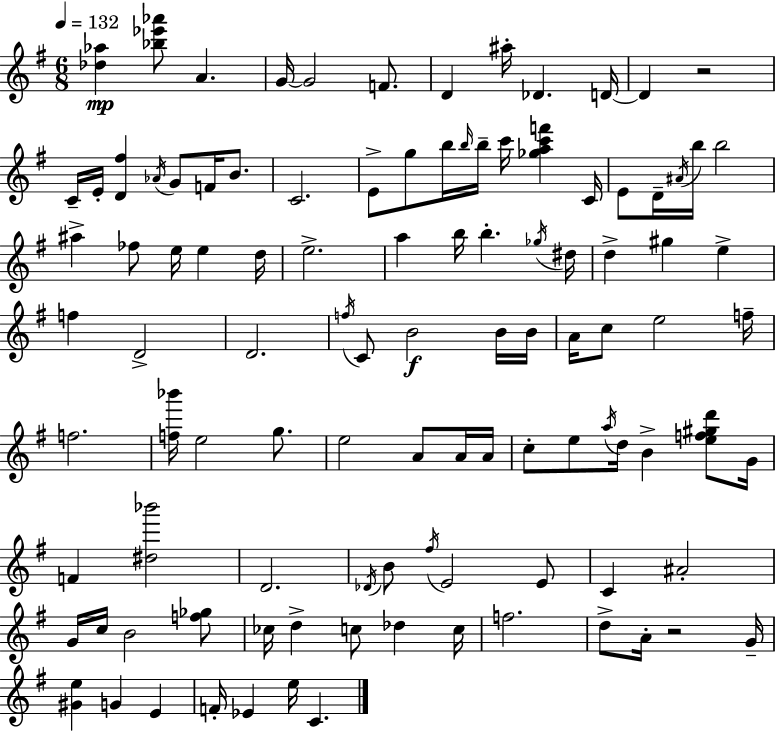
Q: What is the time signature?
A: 6/8